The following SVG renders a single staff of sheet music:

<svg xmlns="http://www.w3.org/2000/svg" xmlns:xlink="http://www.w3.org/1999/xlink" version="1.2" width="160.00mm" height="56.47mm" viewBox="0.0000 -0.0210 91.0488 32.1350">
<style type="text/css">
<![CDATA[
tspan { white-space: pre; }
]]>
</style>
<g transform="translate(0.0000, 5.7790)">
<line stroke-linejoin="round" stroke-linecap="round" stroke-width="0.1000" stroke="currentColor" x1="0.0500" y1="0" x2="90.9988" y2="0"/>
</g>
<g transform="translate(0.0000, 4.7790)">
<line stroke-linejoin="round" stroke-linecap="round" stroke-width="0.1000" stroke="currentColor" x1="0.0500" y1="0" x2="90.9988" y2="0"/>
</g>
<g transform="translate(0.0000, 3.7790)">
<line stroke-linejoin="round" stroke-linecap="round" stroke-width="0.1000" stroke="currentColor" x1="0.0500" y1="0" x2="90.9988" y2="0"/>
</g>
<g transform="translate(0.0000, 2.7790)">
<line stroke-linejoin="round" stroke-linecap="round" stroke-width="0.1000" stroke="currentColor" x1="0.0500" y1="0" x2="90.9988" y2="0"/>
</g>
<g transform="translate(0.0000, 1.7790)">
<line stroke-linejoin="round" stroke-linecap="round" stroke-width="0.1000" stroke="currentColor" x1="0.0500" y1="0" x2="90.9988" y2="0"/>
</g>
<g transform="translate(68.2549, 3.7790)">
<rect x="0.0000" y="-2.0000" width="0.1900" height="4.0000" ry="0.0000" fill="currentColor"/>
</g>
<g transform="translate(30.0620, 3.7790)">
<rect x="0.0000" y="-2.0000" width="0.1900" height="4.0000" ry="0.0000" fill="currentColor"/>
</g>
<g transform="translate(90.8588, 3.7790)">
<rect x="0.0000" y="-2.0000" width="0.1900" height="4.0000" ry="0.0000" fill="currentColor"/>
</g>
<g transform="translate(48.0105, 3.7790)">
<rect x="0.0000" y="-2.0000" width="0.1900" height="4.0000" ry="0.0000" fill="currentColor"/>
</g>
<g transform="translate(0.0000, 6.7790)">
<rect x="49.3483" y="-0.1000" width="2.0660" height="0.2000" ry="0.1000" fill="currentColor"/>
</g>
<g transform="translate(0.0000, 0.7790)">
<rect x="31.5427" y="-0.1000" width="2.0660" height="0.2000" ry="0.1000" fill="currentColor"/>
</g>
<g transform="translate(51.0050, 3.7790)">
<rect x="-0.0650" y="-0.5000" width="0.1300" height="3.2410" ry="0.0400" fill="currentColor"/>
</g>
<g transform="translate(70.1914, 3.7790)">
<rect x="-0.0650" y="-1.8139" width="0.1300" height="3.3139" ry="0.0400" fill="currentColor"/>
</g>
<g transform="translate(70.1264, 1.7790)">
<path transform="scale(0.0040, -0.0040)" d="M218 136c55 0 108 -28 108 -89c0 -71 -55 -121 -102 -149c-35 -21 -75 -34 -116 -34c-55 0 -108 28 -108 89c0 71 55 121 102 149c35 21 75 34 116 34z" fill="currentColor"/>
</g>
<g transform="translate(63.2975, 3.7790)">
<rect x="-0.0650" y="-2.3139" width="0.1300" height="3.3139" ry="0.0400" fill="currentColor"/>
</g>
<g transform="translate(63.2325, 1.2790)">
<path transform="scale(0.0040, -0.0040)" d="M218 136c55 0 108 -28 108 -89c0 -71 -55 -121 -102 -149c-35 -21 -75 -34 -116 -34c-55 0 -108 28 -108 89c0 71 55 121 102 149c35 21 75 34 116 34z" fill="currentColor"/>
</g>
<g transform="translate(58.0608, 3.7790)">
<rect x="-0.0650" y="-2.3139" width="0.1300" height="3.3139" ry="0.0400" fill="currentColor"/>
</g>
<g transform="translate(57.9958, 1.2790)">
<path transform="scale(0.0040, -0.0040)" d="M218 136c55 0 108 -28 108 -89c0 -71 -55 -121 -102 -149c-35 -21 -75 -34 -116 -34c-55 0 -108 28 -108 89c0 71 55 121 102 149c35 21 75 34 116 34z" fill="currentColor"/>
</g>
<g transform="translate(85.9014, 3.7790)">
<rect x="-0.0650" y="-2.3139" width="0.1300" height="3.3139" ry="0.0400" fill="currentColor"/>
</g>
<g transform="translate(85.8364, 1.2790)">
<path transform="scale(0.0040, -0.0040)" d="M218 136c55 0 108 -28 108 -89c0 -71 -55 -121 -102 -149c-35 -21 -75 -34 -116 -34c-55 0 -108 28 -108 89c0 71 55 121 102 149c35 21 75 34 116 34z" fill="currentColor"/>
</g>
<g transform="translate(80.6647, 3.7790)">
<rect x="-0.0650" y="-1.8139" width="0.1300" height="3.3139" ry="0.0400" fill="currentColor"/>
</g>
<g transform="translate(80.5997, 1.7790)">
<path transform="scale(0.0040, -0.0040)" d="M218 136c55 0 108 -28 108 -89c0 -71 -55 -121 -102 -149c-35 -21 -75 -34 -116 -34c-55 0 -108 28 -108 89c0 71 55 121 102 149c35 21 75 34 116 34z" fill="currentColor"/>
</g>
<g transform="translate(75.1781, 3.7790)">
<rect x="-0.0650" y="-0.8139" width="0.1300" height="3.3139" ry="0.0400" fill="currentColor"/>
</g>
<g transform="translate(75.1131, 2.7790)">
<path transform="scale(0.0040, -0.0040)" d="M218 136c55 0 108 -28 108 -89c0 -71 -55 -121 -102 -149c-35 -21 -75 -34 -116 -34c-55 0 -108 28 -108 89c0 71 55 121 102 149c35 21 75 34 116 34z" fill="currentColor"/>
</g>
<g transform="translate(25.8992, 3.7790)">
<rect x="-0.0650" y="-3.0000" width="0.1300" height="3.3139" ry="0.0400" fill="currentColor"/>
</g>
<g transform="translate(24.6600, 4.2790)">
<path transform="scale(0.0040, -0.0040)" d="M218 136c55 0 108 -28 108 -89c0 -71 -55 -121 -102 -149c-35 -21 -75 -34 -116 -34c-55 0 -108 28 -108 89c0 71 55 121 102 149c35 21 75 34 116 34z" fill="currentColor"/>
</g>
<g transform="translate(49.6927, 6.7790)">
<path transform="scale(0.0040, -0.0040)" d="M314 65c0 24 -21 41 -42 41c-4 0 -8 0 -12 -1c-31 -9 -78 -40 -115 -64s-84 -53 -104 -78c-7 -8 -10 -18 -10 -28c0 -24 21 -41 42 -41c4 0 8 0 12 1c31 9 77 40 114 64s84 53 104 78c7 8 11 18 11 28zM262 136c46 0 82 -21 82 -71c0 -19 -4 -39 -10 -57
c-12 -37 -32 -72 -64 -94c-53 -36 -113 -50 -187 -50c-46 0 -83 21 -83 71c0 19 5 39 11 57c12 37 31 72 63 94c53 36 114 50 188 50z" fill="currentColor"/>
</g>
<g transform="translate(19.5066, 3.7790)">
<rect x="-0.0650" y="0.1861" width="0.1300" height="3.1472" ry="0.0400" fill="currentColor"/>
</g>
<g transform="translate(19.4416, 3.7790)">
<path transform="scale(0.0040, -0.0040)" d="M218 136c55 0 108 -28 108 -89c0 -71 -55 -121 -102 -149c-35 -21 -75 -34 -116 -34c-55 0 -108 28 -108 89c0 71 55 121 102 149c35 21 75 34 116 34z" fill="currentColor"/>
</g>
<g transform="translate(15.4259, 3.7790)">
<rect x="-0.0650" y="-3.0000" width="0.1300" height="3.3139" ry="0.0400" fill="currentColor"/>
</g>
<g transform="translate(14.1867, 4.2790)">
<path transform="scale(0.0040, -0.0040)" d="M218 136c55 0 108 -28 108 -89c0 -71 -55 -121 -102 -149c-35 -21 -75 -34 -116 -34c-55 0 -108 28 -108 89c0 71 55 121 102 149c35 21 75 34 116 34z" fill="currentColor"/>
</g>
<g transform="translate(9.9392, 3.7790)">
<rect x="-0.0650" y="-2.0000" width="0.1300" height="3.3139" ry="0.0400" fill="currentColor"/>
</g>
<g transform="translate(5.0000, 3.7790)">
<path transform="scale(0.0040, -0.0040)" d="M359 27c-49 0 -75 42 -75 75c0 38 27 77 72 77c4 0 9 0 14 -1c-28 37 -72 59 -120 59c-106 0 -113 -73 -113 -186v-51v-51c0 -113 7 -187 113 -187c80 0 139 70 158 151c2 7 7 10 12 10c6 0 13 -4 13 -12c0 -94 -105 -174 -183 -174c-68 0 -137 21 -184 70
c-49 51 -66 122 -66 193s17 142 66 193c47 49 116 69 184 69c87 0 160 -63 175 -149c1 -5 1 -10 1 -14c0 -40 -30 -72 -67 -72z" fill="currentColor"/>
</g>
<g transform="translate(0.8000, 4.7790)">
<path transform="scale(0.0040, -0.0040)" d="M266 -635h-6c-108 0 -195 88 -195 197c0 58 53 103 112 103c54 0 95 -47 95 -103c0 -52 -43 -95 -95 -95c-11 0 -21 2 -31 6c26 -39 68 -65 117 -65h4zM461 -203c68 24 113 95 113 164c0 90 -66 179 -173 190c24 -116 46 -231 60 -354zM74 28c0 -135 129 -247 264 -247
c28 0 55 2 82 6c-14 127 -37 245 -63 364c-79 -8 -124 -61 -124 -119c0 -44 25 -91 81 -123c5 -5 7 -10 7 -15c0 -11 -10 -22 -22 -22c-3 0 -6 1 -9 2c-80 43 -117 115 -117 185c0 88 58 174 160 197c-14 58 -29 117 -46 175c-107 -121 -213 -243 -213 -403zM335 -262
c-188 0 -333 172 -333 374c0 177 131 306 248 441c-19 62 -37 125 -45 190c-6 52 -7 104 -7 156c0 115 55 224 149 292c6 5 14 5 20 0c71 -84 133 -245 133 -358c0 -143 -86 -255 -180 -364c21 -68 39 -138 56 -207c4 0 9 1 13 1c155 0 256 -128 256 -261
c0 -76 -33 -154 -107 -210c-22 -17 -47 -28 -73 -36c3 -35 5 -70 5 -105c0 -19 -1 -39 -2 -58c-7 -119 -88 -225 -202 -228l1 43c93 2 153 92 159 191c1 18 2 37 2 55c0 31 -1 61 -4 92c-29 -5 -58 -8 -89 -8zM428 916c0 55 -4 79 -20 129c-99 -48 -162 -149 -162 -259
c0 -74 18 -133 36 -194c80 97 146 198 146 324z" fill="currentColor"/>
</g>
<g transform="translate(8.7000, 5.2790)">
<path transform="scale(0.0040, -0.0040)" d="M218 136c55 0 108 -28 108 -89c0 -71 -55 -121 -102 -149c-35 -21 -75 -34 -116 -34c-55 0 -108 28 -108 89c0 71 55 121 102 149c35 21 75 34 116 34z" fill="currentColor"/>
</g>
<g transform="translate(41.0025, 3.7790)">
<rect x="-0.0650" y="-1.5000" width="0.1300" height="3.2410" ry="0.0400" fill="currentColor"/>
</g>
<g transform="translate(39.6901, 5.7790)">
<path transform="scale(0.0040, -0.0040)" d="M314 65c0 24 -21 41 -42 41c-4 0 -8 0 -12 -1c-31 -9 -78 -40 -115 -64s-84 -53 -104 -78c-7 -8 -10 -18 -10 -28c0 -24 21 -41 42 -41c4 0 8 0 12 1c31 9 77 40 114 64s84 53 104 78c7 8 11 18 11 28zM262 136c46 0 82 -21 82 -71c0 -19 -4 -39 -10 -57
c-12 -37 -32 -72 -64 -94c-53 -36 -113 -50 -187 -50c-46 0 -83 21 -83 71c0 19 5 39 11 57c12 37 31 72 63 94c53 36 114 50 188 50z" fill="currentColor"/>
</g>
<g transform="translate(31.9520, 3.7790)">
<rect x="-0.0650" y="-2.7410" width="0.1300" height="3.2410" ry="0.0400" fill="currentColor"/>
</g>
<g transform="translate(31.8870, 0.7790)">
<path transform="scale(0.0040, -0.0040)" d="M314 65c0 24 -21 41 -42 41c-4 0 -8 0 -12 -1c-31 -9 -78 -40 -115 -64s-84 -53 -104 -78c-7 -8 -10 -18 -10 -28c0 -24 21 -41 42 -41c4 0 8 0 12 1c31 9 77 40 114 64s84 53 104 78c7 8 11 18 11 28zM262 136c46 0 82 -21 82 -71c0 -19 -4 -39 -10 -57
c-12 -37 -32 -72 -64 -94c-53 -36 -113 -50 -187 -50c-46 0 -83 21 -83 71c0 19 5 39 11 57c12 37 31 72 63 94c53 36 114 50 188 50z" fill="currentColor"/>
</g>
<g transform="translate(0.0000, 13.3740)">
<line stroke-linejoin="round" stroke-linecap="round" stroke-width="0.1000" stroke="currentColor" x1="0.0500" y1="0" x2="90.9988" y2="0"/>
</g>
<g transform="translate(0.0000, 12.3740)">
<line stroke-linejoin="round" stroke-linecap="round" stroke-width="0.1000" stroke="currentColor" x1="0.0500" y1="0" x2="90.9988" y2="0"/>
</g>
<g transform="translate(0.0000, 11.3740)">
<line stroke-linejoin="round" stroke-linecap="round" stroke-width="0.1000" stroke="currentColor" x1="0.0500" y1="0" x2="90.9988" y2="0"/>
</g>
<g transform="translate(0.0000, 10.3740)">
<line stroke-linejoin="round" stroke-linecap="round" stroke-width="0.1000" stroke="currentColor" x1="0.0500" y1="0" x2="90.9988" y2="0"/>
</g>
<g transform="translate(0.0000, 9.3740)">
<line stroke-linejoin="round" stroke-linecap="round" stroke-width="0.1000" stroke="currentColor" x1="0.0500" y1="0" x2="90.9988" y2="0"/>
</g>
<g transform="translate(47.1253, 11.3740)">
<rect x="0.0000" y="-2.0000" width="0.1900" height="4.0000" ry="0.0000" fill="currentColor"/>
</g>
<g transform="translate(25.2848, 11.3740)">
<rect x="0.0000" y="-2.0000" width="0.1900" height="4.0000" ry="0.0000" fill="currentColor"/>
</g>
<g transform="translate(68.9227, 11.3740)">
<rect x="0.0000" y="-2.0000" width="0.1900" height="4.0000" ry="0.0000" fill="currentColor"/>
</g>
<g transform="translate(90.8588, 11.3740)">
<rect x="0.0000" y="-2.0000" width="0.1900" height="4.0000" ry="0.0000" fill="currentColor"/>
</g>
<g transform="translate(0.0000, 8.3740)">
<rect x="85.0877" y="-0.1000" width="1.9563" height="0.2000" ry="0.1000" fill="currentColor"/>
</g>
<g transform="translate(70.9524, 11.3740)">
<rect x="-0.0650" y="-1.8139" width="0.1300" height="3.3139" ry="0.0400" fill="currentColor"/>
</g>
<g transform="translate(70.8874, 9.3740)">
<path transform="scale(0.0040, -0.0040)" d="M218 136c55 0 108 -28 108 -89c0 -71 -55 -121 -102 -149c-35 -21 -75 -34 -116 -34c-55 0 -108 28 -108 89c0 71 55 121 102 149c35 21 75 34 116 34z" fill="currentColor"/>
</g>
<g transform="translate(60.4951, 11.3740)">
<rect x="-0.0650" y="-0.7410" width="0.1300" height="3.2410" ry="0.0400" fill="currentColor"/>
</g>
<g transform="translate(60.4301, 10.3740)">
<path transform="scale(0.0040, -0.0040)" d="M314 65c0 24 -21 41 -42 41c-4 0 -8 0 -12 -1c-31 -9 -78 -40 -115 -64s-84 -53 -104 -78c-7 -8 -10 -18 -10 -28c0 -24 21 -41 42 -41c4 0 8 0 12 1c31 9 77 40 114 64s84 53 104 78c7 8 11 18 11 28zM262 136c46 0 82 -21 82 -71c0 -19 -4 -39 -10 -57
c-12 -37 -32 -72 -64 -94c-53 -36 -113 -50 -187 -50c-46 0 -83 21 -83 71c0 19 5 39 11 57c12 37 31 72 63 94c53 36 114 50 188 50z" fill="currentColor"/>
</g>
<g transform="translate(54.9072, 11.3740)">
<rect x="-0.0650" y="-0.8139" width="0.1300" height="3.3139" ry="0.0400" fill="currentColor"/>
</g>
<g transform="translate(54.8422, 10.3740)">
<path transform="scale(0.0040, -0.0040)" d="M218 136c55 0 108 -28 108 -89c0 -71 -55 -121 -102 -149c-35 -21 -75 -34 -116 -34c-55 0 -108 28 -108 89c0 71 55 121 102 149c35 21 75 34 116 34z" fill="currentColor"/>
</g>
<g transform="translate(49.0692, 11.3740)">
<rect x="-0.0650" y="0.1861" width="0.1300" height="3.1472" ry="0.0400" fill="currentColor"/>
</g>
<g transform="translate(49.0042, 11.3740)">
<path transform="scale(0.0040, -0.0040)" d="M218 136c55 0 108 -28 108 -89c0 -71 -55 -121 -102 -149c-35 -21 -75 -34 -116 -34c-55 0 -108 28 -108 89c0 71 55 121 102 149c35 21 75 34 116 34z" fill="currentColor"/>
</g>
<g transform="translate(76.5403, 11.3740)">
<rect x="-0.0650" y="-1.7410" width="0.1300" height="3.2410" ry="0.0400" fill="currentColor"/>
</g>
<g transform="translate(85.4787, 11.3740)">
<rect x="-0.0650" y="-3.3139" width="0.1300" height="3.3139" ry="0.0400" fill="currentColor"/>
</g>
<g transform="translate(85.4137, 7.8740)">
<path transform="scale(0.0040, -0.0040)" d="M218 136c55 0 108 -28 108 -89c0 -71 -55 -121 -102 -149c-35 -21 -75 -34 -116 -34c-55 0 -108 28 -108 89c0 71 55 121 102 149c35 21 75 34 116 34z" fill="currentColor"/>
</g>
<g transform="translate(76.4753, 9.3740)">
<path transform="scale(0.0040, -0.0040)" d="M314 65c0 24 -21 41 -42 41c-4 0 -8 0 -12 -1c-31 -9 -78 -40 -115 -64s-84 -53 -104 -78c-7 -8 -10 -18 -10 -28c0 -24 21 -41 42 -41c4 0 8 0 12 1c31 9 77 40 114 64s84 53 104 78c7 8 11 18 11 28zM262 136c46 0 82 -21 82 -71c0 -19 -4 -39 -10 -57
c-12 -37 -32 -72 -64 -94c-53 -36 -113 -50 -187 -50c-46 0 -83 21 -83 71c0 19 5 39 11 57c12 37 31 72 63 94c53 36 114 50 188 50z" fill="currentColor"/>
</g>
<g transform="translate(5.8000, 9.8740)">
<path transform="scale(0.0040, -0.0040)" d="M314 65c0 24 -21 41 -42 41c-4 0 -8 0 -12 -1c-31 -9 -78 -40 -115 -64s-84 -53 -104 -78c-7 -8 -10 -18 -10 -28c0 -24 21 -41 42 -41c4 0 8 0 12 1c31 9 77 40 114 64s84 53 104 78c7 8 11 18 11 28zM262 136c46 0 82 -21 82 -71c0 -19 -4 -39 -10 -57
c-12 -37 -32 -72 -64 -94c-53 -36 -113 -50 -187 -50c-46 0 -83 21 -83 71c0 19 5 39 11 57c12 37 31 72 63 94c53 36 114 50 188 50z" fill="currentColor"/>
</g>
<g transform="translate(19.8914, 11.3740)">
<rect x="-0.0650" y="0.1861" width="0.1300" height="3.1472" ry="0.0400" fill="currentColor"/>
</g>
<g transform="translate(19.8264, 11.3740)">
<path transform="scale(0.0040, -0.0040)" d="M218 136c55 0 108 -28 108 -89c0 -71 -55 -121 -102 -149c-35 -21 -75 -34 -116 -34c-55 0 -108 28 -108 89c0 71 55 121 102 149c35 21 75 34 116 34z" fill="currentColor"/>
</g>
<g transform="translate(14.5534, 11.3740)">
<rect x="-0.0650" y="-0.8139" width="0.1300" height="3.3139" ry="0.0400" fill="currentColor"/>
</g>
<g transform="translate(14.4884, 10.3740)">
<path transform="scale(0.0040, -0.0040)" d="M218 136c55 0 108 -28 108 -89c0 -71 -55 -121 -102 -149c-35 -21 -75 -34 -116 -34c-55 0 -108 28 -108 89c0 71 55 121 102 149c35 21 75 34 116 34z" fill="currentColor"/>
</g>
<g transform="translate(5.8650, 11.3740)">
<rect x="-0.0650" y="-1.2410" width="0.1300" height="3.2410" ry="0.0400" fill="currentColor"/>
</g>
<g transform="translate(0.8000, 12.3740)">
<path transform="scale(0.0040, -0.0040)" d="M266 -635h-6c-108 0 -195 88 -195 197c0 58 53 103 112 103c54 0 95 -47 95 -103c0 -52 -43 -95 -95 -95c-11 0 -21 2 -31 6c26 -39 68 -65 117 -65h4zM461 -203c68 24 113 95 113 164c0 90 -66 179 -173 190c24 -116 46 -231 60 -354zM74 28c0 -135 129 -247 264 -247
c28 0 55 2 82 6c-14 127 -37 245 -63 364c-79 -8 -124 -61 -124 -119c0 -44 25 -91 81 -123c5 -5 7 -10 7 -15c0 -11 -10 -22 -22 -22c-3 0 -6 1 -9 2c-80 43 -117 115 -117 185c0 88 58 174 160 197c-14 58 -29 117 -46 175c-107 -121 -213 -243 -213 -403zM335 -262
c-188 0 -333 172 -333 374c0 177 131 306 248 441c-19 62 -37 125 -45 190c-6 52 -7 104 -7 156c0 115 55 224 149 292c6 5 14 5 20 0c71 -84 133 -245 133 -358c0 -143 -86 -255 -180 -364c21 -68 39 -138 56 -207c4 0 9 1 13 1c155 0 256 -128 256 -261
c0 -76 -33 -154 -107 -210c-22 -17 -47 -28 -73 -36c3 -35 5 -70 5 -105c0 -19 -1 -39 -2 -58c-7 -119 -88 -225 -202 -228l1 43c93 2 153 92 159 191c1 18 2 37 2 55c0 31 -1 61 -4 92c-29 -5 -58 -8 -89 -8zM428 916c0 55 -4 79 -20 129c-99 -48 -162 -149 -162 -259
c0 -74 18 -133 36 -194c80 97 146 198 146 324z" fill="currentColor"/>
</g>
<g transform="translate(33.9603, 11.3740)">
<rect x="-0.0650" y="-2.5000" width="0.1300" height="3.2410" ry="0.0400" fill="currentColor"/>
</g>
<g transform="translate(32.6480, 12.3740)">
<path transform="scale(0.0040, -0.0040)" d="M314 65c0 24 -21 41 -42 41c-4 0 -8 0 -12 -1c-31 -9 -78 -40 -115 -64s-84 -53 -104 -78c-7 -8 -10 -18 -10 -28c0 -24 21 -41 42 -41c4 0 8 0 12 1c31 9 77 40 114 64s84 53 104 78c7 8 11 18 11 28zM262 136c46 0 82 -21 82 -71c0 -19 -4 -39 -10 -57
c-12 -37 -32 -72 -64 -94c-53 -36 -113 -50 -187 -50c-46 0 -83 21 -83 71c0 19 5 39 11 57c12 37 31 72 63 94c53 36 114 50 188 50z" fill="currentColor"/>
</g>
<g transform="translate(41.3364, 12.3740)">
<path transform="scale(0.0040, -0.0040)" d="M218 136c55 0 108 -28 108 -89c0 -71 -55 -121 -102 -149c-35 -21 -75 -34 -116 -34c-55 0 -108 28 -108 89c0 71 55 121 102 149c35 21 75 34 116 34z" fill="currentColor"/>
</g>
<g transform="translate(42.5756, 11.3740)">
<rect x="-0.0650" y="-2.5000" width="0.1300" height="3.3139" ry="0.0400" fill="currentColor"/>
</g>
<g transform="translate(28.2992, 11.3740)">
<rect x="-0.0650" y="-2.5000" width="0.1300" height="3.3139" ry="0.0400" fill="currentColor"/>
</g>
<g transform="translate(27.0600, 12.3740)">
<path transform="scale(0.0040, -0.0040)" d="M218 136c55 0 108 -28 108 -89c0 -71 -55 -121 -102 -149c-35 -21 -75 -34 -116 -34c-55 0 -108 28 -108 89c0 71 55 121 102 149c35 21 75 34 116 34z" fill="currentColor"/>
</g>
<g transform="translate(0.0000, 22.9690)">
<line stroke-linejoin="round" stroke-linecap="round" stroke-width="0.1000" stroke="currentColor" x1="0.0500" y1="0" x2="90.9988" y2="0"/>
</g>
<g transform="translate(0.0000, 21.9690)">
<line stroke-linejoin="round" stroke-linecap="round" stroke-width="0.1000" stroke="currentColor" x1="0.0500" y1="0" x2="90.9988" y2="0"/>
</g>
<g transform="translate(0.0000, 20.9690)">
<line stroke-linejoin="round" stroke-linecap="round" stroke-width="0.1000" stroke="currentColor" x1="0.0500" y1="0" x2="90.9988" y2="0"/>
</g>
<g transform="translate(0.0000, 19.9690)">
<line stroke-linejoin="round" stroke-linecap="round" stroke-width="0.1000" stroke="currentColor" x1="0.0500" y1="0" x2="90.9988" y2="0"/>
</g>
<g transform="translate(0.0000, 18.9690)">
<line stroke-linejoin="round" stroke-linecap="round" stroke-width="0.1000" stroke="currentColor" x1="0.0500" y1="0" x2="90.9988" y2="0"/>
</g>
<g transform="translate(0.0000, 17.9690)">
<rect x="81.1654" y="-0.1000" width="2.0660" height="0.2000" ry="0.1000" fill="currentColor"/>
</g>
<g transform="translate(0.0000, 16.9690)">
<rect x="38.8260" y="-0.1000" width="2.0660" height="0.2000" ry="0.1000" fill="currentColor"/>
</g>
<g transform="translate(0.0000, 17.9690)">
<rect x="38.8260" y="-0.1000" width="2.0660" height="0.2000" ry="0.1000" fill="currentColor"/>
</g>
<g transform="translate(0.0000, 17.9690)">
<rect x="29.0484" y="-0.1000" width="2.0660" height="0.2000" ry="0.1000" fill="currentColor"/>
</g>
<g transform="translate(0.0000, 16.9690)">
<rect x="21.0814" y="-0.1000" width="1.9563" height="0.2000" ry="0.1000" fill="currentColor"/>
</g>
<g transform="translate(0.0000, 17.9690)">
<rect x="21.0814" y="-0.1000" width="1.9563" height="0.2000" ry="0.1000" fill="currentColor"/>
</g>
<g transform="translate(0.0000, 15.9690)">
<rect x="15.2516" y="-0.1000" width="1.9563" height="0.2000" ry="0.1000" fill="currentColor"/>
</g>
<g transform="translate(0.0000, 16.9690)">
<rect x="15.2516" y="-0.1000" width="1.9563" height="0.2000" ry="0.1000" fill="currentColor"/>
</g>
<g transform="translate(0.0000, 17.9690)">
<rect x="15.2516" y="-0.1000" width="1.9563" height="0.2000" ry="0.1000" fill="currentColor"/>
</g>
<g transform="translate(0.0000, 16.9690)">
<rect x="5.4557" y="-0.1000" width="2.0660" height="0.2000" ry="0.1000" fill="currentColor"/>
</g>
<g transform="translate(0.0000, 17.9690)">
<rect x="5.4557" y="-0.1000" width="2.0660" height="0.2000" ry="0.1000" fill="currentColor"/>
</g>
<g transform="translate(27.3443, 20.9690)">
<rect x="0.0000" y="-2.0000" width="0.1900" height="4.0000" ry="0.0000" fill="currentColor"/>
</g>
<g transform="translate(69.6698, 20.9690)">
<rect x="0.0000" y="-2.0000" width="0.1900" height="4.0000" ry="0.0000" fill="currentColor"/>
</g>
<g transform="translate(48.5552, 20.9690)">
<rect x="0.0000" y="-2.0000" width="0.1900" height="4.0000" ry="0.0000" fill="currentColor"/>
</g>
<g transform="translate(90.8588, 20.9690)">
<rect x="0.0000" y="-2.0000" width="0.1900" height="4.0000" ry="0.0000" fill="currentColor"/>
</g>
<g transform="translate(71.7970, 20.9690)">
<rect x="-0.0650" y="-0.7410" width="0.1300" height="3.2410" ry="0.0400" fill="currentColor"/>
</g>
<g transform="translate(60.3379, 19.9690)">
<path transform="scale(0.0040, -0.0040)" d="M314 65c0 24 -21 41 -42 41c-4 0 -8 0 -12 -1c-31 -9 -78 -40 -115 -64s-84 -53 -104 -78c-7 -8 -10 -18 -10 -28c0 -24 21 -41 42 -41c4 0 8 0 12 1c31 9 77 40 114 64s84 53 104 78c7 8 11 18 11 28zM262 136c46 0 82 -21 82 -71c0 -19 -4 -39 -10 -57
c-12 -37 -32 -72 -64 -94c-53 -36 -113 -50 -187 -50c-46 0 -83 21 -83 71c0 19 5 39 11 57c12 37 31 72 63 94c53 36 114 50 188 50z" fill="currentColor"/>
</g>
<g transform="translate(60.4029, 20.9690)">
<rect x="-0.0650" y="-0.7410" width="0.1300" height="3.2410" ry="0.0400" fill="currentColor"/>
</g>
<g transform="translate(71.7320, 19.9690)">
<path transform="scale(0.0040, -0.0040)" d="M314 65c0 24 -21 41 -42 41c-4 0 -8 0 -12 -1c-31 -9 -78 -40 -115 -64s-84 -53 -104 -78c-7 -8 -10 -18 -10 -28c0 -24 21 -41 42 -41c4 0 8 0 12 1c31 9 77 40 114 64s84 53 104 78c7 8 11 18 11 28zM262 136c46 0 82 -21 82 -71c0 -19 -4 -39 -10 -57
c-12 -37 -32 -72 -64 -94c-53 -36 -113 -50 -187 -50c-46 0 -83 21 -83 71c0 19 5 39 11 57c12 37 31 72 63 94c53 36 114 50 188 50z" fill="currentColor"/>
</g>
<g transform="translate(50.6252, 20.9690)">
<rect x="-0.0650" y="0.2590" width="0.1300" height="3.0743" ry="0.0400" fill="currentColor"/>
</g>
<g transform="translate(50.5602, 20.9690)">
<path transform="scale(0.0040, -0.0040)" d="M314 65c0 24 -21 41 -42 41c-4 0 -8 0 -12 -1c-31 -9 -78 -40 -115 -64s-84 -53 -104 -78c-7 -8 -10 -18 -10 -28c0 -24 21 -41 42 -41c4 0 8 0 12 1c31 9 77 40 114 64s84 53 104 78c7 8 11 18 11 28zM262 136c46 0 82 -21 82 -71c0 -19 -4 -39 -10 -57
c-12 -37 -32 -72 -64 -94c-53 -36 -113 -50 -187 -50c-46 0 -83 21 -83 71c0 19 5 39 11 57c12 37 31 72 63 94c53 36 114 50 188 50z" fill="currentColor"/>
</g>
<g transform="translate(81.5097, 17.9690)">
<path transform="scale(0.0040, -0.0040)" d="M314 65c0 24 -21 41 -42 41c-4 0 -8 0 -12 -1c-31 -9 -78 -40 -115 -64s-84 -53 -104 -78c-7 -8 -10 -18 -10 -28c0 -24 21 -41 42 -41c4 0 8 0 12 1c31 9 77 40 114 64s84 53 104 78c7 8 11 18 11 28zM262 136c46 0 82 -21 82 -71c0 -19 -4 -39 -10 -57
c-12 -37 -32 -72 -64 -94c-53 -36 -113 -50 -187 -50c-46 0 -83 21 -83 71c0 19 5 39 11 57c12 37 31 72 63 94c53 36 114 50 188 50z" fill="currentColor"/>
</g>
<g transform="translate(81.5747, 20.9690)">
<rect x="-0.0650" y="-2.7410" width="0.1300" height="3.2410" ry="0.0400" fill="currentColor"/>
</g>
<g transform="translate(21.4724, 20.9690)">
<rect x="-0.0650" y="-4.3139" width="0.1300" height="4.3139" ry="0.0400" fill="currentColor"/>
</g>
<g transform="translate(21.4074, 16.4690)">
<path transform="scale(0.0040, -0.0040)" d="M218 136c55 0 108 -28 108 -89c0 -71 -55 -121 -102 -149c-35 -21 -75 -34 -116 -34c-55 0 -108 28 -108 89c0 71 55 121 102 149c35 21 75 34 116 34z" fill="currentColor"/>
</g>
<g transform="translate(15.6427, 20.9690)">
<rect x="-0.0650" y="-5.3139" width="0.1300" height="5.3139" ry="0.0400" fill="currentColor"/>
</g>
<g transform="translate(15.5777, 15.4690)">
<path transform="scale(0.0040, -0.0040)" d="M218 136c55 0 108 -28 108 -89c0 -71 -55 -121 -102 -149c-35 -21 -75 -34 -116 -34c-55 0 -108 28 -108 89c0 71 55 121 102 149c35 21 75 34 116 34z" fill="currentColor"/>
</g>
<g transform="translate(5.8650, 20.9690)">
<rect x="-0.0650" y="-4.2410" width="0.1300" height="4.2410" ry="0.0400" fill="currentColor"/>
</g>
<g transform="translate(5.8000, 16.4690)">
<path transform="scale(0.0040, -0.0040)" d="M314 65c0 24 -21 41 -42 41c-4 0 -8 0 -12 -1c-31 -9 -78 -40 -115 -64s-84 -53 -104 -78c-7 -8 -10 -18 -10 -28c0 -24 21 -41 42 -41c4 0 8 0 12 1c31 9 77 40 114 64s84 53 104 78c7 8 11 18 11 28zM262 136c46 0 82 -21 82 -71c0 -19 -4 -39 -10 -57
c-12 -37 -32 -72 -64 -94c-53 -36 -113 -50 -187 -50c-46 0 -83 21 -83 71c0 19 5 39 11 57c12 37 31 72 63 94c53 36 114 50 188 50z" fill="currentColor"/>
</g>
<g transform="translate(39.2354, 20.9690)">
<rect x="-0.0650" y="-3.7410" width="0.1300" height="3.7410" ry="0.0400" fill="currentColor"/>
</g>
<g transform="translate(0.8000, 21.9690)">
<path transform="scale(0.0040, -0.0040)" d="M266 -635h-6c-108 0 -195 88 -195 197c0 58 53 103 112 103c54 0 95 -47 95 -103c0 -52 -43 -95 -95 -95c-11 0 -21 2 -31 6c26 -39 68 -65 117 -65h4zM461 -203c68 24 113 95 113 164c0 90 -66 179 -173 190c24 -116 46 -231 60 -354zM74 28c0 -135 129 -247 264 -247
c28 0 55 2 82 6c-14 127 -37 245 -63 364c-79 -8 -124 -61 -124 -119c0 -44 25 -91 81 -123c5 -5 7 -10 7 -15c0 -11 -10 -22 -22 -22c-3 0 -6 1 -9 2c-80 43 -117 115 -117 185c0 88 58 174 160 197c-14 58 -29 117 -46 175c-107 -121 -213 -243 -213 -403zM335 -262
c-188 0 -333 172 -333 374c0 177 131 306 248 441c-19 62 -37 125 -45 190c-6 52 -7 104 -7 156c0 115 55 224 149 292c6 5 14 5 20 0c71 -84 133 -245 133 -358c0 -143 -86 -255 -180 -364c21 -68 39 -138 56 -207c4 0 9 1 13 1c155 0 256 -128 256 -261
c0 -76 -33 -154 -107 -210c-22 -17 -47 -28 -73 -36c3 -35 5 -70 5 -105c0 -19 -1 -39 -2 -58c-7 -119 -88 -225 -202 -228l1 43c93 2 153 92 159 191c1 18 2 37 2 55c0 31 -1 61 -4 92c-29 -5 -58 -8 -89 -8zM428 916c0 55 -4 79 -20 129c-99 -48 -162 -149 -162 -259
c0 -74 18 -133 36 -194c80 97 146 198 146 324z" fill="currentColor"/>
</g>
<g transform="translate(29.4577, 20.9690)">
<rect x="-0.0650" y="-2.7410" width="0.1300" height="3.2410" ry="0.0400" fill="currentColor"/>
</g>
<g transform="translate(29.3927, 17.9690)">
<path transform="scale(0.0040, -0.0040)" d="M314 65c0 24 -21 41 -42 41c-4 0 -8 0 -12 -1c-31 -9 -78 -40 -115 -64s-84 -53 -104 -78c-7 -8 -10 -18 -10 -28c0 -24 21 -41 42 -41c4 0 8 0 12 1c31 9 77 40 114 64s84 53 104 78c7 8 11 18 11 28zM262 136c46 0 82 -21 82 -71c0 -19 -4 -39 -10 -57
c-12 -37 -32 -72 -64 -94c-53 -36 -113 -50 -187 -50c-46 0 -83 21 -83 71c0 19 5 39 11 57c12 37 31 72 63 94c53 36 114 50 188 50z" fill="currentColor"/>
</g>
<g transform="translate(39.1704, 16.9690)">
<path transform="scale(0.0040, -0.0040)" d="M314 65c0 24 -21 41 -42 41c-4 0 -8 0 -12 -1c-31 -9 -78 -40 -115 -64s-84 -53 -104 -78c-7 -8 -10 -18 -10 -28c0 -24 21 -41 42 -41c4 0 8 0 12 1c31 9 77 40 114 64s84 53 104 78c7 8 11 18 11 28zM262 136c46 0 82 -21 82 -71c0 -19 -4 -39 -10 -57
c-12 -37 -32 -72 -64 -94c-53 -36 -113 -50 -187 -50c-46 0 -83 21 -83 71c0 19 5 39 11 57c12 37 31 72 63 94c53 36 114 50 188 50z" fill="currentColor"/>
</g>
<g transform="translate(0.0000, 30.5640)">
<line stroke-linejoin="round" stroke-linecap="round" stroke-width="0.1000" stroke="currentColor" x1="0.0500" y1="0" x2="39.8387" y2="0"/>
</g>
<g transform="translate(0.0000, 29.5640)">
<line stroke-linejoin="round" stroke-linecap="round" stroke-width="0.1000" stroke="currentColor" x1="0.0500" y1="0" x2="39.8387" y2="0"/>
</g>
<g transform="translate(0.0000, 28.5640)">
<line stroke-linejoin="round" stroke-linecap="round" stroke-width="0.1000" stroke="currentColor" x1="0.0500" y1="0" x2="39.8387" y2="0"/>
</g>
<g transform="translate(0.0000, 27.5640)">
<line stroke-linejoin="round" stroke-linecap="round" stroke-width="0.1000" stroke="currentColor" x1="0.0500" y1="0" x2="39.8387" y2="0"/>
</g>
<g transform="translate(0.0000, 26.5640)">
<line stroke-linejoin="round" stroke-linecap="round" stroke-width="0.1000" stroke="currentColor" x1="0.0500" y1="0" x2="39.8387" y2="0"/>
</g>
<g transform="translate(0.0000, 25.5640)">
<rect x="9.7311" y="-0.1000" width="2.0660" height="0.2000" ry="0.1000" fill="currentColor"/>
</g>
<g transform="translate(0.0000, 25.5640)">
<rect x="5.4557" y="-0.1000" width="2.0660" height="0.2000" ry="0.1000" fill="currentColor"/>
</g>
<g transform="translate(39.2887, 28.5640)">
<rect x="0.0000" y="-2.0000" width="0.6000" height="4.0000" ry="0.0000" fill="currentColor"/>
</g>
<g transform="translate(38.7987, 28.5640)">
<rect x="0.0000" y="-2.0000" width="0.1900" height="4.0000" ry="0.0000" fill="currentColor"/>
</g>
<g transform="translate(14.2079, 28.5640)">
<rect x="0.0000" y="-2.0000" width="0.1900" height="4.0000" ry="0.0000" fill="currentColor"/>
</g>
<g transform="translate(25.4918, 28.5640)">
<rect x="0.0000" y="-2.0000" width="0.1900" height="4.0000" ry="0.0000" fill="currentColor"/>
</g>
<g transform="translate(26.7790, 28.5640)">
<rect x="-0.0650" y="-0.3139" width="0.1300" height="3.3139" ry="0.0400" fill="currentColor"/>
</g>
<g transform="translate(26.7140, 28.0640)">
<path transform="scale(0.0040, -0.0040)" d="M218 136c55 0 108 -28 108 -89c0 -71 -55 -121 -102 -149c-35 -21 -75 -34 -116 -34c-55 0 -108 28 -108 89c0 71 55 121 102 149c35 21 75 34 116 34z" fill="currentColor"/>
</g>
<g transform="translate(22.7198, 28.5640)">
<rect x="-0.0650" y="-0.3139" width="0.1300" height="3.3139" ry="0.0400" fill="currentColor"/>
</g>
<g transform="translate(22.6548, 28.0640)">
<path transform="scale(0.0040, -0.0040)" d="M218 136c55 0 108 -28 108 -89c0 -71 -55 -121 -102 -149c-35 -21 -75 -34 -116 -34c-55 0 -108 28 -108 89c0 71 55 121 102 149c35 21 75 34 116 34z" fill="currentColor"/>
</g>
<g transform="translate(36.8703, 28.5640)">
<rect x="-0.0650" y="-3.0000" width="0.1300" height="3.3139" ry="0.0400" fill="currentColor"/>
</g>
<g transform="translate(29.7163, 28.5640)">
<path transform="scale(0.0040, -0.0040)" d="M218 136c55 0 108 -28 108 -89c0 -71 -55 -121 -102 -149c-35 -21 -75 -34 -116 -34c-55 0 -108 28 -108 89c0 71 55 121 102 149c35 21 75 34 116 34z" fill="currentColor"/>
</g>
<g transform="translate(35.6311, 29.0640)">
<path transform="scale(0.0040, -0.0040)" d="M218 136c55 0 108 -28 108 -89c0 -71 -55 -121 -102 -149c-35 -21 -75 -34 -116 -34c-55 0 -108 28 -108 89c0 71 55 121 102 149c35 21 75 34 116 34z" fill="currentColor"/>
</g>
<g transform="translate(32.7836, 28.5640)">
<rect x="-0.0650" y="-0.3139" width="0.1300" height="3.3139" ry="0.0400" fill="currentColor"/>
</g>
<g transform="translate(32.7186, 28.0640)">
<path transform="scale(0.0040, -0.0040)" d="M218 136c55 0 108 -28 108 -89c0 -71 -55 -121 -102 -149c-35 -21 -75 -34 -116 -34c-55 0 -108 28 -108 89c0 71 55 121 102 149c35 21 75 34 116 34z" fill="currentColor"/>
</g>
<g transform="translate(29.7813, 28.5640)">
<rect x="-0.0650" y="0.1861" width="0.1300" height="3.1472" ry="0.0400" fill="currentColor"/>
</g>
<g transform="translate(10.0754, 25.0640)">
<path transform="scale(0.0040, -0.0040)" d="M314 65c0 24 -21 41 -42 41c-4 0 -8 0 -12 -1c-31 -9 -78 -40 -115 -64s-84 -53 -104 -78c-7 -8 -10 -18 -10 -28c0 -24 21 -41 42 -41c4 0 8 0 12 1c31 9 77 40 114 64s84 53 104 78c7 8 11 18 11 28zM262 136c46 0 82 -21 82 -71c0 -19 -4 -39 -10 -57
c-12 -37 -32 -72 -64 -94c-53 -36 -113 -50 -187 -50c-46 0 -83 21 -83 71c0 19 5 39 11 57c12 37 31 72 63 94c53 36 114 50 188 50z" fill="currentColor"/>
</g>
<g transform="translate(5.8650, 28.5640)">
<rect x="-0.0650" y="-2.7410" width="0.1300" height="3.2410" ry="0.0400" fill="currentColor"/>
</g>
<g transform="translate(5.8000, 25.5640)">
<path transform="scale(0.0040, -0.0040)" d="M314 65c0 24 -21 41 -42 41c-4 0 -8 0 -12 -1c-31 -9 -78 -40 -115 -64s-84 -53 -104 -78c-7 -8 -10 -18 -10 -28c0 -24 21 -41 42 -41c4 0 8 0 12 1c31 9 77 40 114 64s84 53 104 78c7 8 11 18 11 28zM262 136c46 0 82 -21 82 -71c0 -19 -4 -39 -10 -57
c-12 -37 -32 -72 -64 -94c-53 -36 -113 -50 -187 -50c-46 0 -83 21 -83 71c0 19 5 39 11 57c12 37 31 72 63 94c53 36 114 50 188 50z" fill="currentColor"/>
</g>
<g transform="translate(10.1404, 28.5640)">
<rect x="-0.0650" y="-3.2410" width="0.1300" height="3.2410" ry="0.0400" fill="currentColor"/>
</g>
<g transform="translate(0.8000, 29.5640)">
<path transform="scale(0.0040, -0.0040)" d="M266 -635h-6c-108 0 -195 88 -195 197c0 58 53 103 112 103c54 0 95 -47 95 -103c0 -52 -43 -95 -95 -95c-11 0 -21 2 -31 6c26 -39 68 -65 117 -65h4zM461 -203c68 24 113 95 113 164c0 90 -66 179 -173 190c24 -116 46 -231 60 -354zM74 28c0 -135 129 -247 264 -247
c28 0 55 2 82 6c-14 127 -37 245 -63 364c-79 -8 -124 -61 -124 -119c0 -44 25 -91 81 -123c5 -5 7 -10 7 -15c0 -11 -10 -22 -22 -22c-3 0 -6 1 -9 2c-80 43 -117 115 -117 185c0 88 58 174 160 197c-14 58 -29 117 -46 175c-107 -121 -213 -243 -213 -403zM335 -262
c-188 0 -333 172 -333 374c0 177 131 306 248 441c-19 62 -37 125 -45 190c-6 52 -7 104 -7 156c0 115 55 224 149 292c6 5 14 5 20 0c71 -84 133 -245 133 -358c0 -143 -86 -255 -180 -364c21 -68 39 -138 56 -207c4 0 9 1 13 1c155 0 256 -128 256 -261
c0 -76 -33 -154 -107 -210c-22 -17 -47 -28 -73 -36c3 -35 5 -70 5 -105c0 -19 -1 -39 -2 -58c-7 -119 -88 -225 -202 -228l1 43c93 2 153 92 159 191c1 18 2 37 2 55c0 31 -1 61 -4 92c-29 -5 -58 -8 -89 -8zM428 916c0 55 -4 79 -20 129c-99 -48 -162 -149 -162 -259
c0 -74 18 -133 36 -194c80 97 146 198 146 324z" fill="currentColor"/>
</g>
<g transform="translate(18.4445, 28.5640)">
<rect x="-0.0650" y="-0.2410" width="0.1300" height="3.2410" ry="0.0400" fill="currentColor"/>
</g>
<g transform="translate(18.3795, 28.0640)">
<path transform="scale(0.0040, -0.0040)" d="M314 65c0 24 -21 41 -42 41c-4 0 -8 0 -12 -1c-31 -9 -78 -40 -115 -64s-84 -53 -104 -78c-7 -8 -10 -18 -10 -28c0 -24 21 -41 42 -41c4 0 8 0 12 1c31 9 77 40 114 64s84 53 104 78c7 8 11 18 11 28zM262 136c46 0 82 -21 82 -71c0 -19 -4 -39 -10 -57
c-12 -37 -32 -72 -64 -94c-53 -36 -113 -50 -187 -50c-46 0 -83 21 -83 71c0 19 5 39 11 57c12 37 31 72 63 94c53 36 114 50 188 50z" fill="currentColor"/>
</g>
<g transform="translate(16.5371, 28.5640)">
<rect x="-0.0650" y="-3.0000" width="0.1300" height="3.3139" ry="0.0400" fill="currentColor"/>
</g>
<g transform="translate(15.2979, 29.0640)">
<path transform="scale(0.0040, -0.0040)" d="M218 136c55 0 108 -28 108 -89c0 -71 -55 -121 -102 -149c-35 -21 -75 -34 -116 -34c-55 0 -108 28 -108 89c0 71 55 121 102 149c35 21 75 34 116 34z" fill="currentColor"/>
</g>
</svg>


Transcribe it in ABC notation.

X:1
T:
M:C
L:1/8
K:C
F2 A2 B2 A2 | a4 E4 | C4 g2 g2 | f2 d2 f2 g2 |
e4 d2 B2 | G2 G4 G2 | B2 d2 d4 | f2 f4 b2 |
d'4 f'2 d'2 | a4 c'4 | B4 d4 | d4 a4 |
a4 b4 | A2 c4 c2 | c2 B2 c2 A2 |]